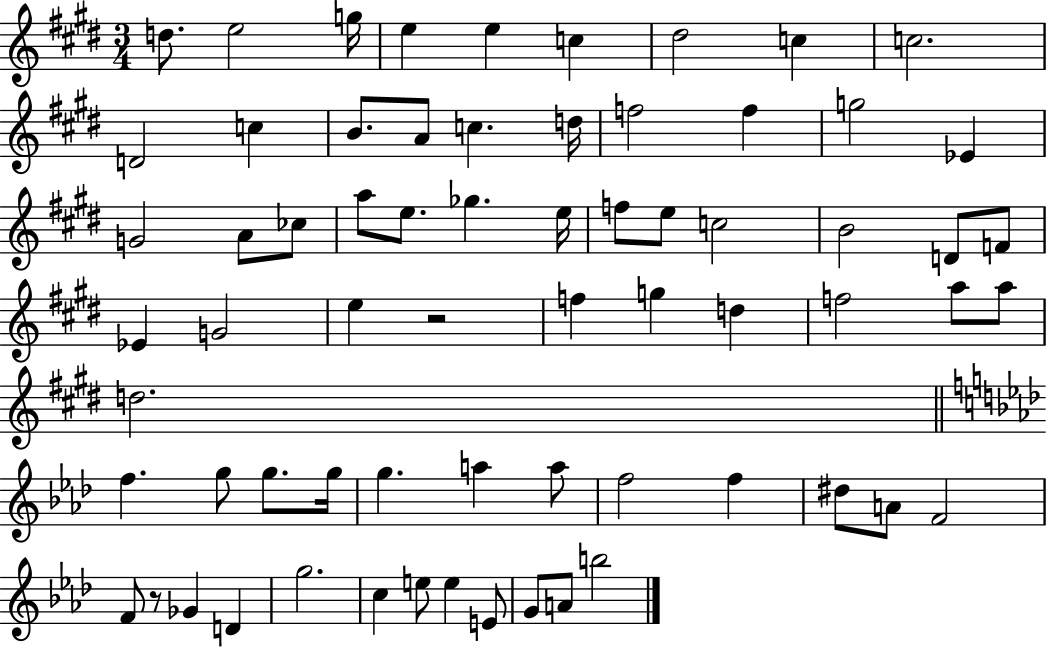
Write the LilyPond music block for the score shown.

{
  \clef treble
  \numericTimeSignature
  \time 3/4
  \key e \major
  d''8. e''2 g''16 | e''4 e''4 c''4 | dis''2 c''4 | c''2. | \break d'2 c''4 | b'8. a'8 c''4. d''16 | f''2 f''4 | g''2 ees'4 | \break g'2 a'8 ces''8 | a''8 e''8. ges''4. e''16 | f''8 e''8 c''2 | b'2 d'8 f'8 | \break ees'4 g'2 | e''4 r2 | f''4 g''4 d''4 | f''2 a''8 a''8 | \break d''2. | \bar "||" \break \key aes \major f''4. g''8 g''8. g''16 | g''4. a''4 a''8 | f''2 f''4 | dis''8 a'8 f'2 | \break f'8 r8 ges'4 d'4 | g''2. | c''4 e''8 e''4 e'8 | g'8 a'8 b''2 | \break \bar "|."
}